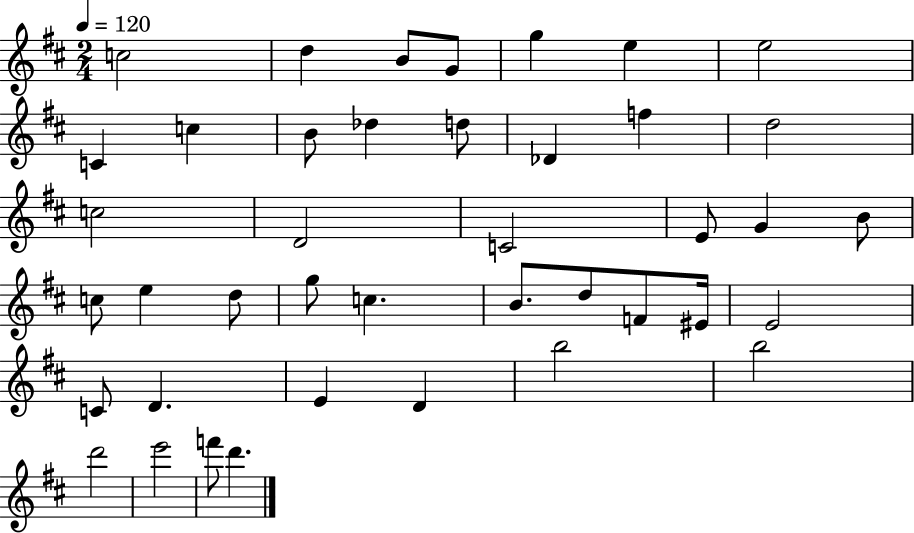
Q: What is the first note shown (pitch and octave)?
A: C5